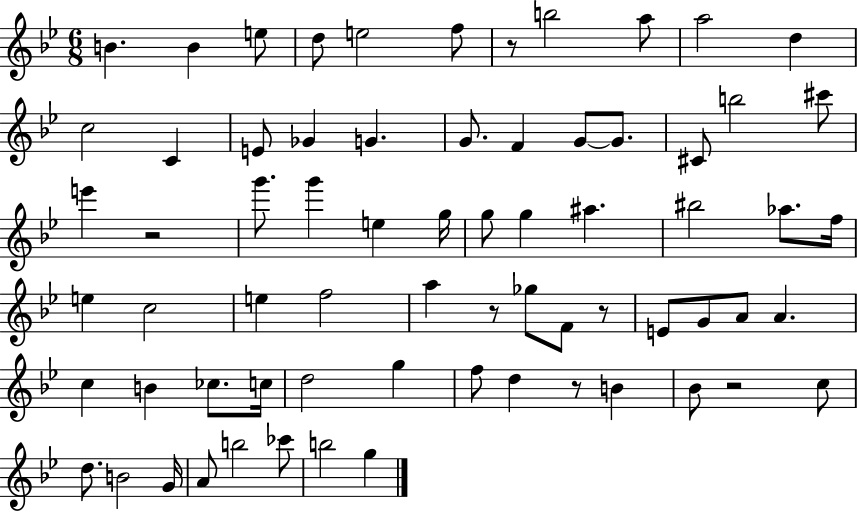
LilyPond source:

{
  \clef treble
  \numericTimeSignature
  \time 6/8
  \key bes \major
  b'4. b'4 e''8 | d''8 e''2 f''8 | r8 b''2 a''8 | a''2 d''4 | \break c''2 c'4 | e'8 ges'4 g'4. | g'8. f'4 g'8~ g'8. | cis'8 b''2 cis'''8 | \break e'''4 r2 | g'''8. g'''4 e''4 g''16 | g''8 g''4 ais''4. | bis''2 aes''8. f''16 | \break e''4 c''2 | e''4 f''2 | a''4 r8 ges''8 f'8 r8 | e'8 g'8 a'8 a'4. | \break c''4 b'4 ces''8. c''16 | d''2 g''4 | f''8 d''4 r8 b'4 | bes'8 r2 c''8 | \break d''8. b'2 g'16 | a'8 b''2 ces'''8 | b''2 g''4 | \bar "|."
}